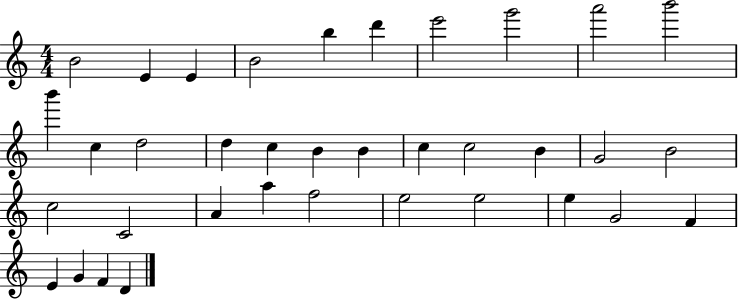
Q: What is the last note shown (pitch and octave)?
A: D4